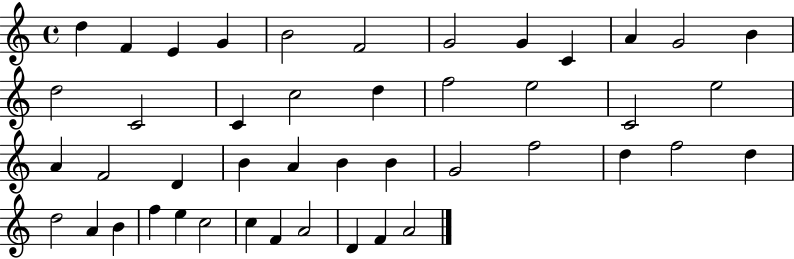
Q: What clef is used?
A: treble